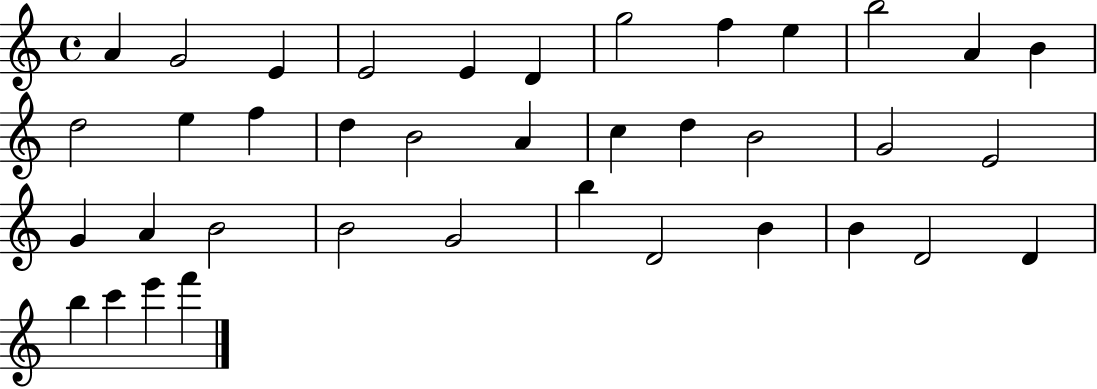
A4/q G4/h E4/q E4/h E4/q D4/q G5/h F5/q E5/q B5/h A4/q B4/q D5/h E5/q F5/q D5/q B4/h A4/q C5/q D5/q B4/h G4/h E4/h G4/q A4/q B4/h B4/h G4/h B5/q D4/h B4/q B4/q D4/h D4/q B5/q C6/q E6/q F6/q